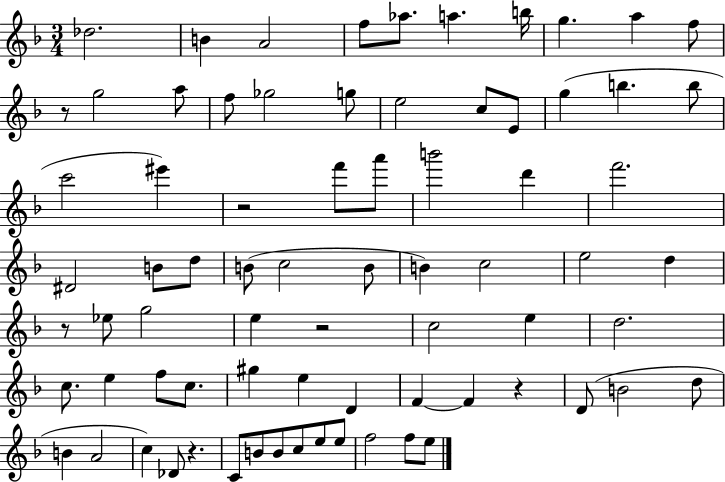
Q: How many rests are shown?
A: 6